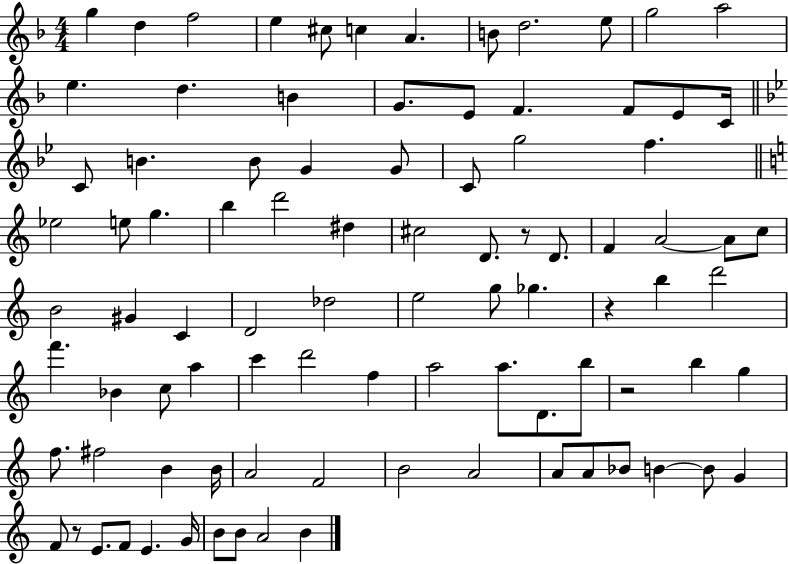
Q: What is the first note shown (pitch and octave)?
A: G5